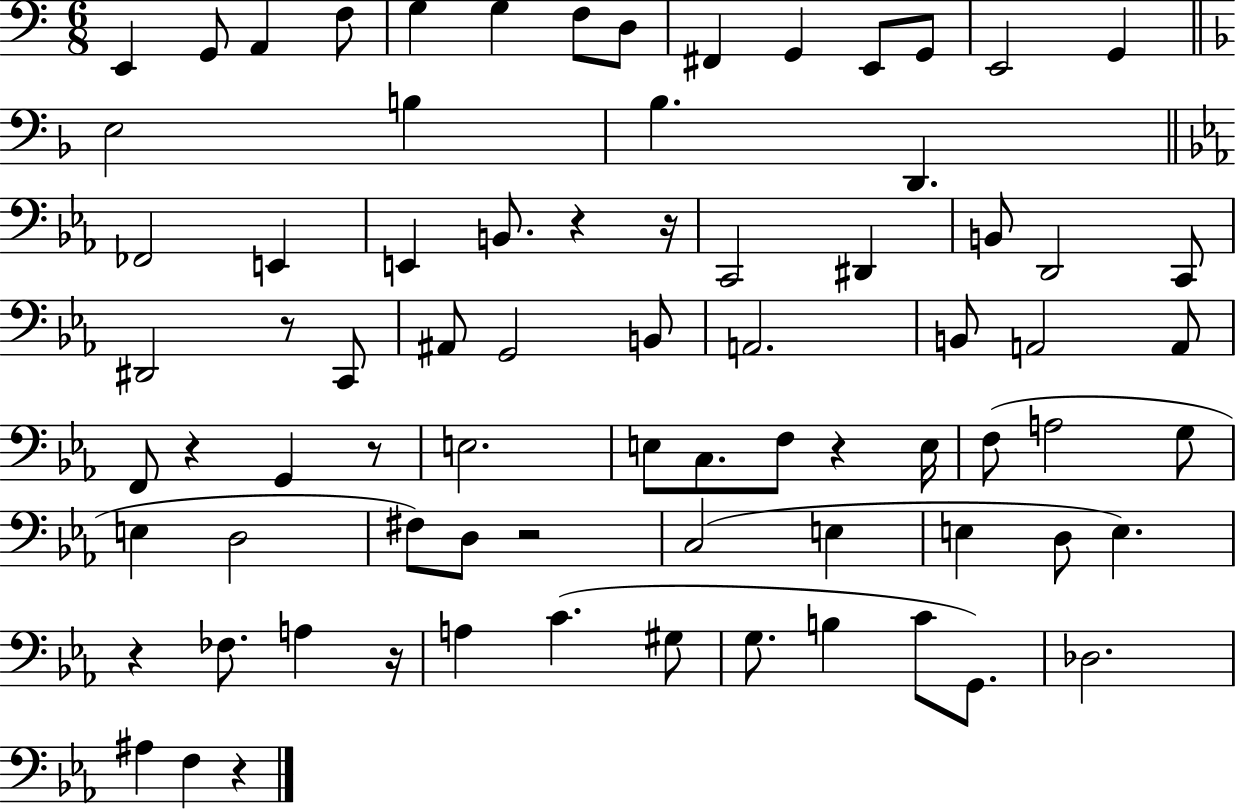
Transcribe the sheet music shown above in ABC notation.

X:1
T:
M:6/8
L:1/8
K:C clef=bass
E,,2 G,, A,,2 F, | G,2 G,2 F, D, | ^F,,2 G,,2 E,, G,, | E,,4 G,,2 ||
K:F clef=bass
E,4 =B,2 | B,3 D,,3 ||
K:Eb clef=bass
_F,,4 =E,,2 | =E,,2 =B,,3/2 z2 z/2 | C,,4 ^D,,2 | =B,, D,,4 C,, |
^D,,4 z C,, | ^A,, G,,4 =B,, | =A,,6 | =B,, =A,,4 =A,, |
F,, z2 G,,2 z | =E,6 | =E, C,3/2 F, z2 =E,/2 | (F, =A,4 G, |
=E,2 D,4 | ^F,) D, z4 | (C,4 =E,2 | =E,2 D, =E,3) |
z2 _F,3/2 =A,2 z/2 | =A,2 (C3 ^G, | G,3/2 =B,2 C G,,3/2) | _D,6 |
^A,2 F,2 z2 |]